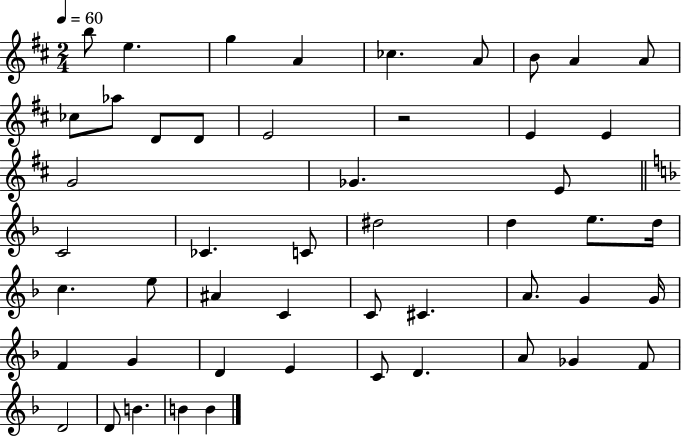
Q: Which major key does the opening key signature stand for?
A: D major